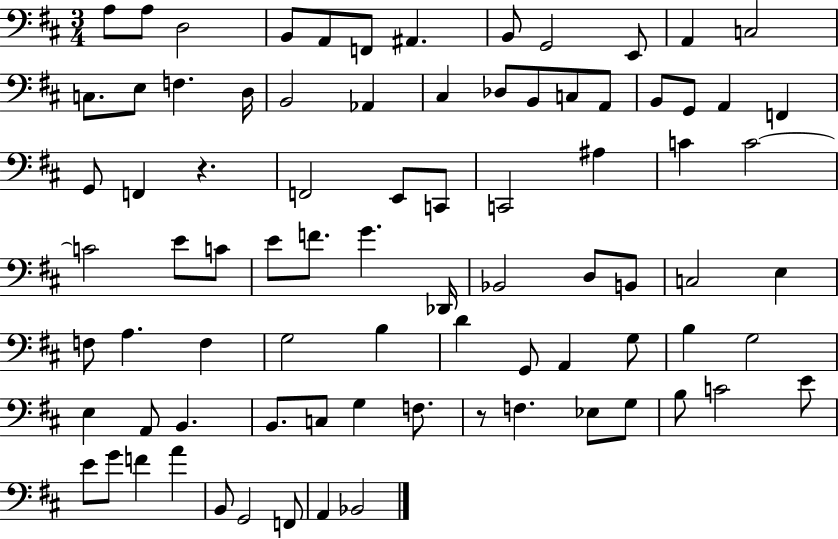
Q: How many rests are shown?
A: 2